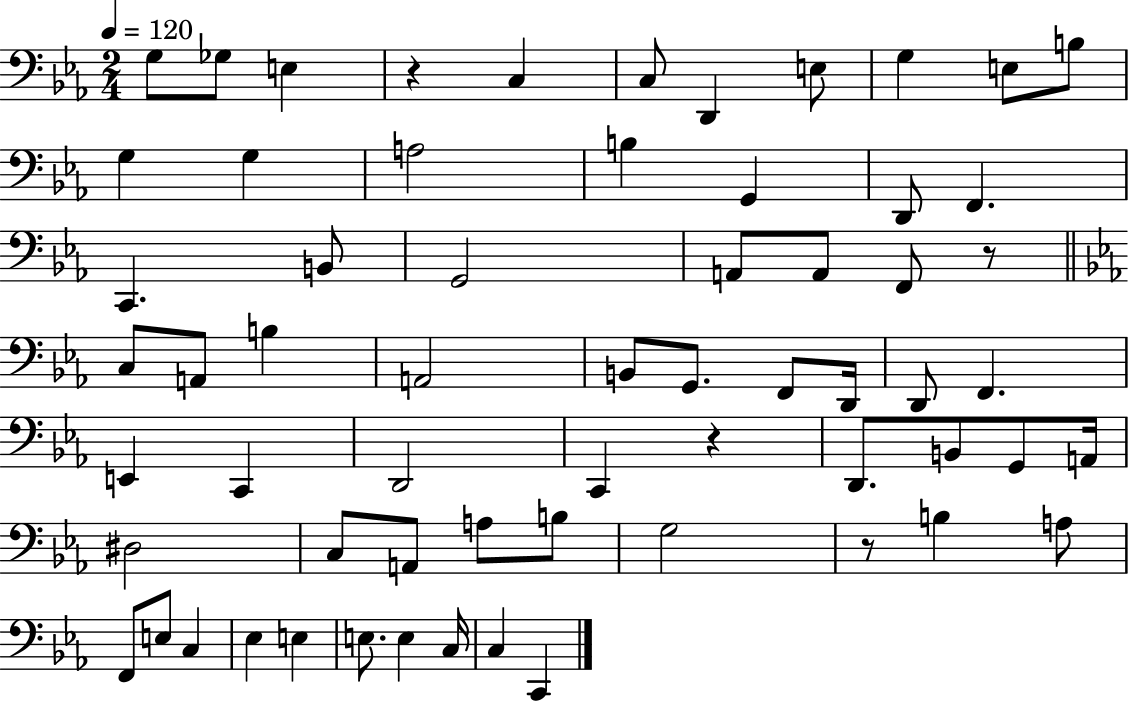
G3/e Gb3/e E3/q R/q C3/q C3/e D2/q E3/e G3/q E3/e B3/e G3/q G3/q A3/h B3/q G2/q D2/e F2/q. C2/q. B2/e G2/h A2/e A2/e F2/e R/e C3/e A2/e B3/q A2/h B2/e G2/e. F2/e D2/s D2/e F2/q. E2/q C2/q D2/h C2/q R/q D2/e. B2/e G2/e A2/s D#3/h C3/e A2/e A3/e B3/e G3/h R/e B3/q A3/e F2/e E3/e C3/q Eb3/q E3/q E3/e. E3/q C3/s C3/q C2/q